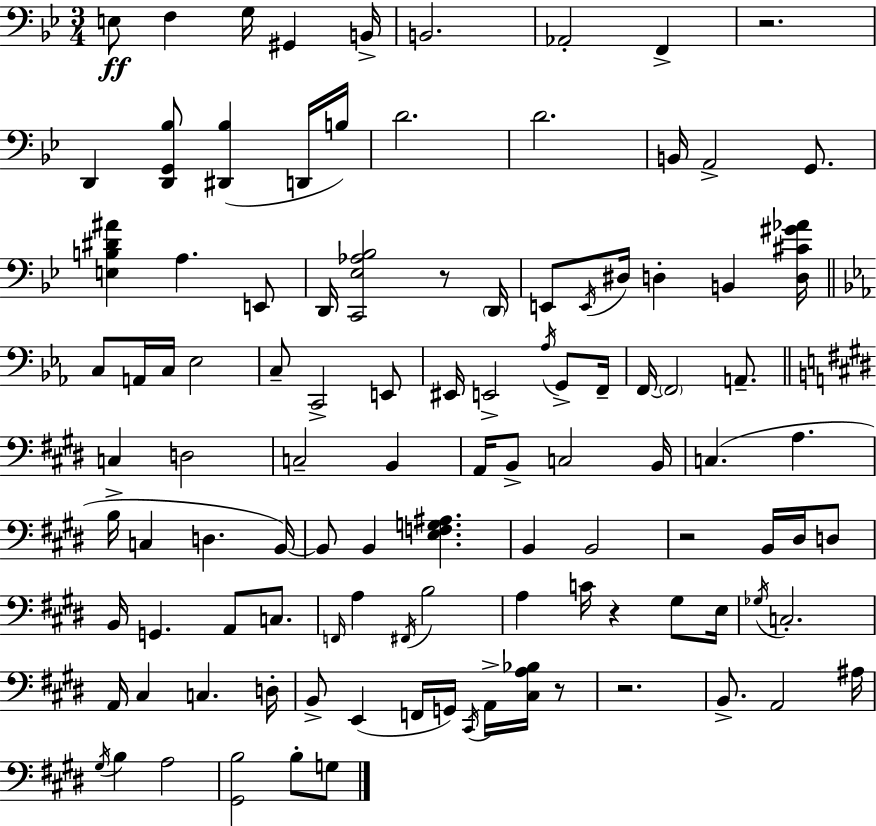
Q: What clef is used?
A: bass